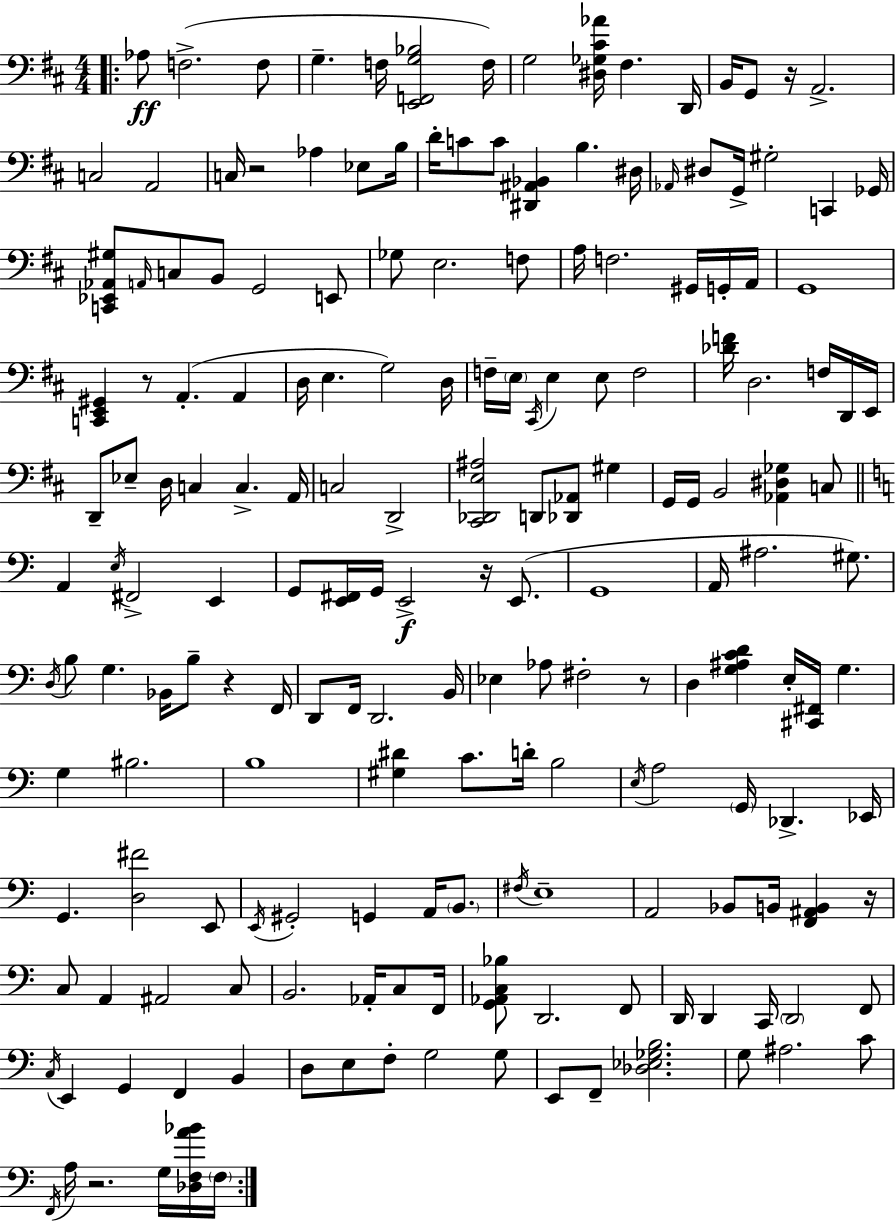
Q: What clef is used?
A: bass